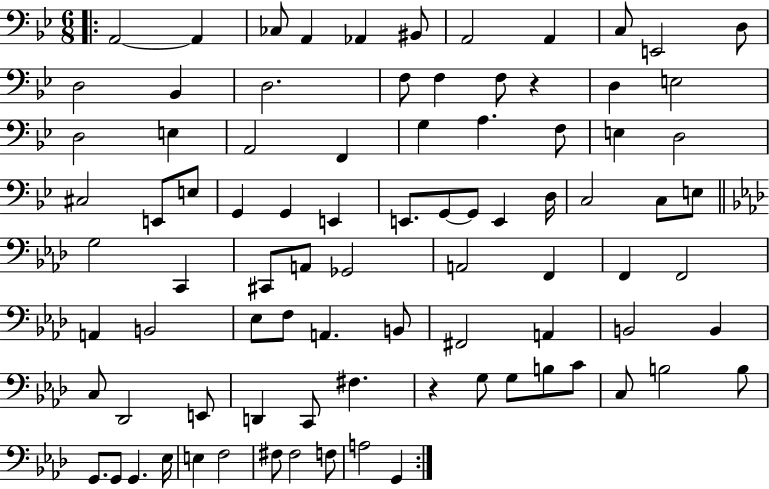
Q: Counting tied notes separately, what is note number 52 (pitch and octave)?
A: A2